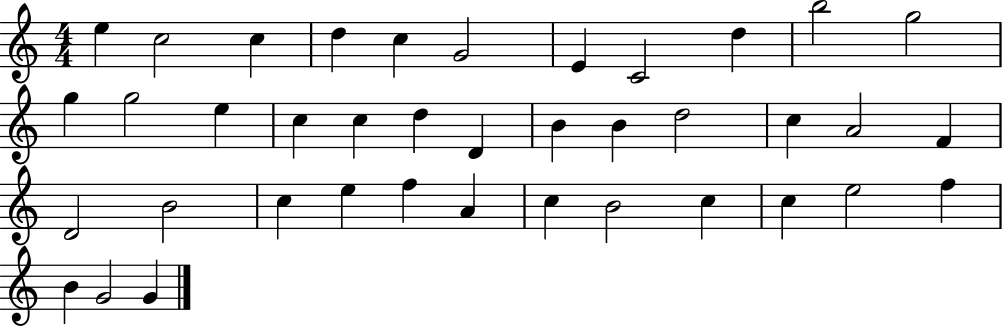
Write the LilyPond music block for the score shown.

{
  \clef treble
  \numericTimeSignature
  \time 4/4
  \key c \major
  e''4 c''2 c''4 | d''4 c''4 g'2 | e'4 c'2 d''4 | b''2 g''2 | \break g''4 g''2 e''4 | c''4 c''4 d''4 d'4 | b'4 b'4 d''2 | c''4 a'2 f'4 | \break d'2 b'2 | c''4 e''4 f''4 a'4 | c''4 b'2 c''4 | c''4 e''2 f''4 | \break b'4 g'2 g'4 | \bar "|."
}